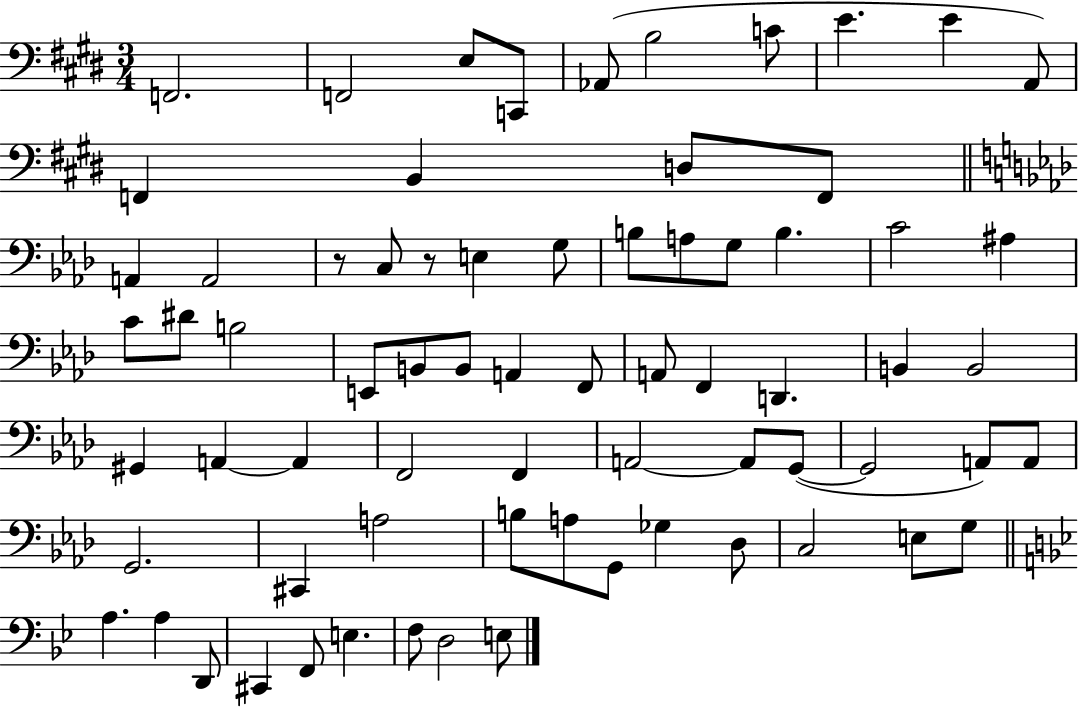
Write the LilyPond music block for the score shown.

{
  \clef bass
  \numericTimeSignature
  \time 3/4
  \key e \major
  f,2. | f,2 e8 c,8 | aes,8( b2 c'8 | e'4. e'4 a,8) | \break f,4 b,4 d8 f,8 | \bar "||" \break \key f \minor a,4 a,2 | r8 c8 r8 e4 g8 | b8 a8 g8 b4. | c'2 ais4 | \break c'8 dis'8 b2 | e,8 b,8 b,8 a,4 f,8 | a,8 f,4 d,4. | b,4 b,2 | \break gis,4 a,4~ a,4 | f,2 f,4 | a,2~ a,8 g,8~( | g,2 a,8) a,8 | \break g,2. | cis,4 a2 | b8 a8 g,8 ges4 des8 | c2 e8 g8 | \break \bar "||" \break \key bes \major a4. a4 d,8 | cis,4 f,8 e4. | f8 d2 e8 | \bar "|."
}